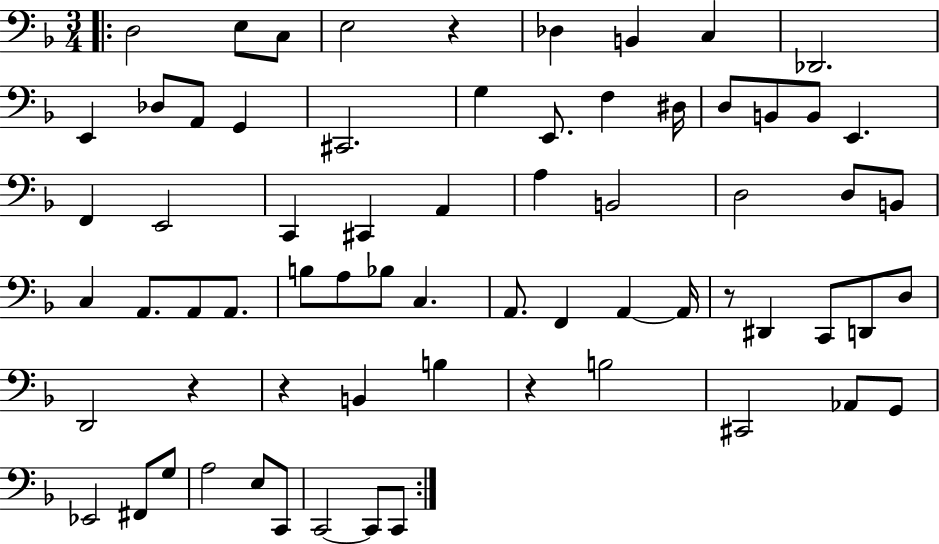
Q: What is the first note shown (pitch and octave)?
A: D3